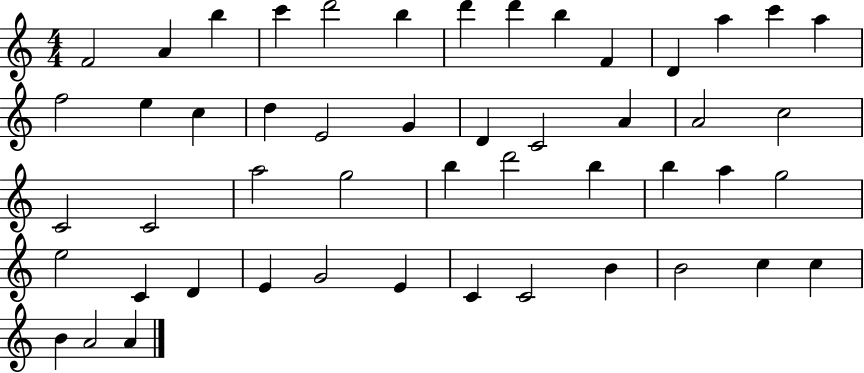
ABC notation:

X:1
T:
M:4/4
L:1/8
K:C
F4 A2 b2 | c'2 d'4 b2 | d'2 d'2 b2 F2 | D2 a2 c'2 a2 |
f4 e2 c2 | d2 E4 G2 | D2 C4 A2 | A4 c4 |
C4 C4 | a4 g4 | b2 d'4 b2 | b2 a2 g4 |
e4 C2 D2 | E2 G4 E2 | C2 C4 B2 | B4 c2 c2 |
B2 A4 A2 |]